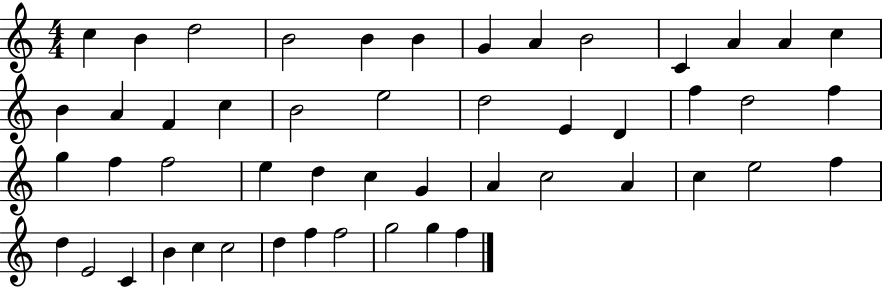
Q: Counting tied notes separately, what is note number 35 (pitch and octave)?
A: A4